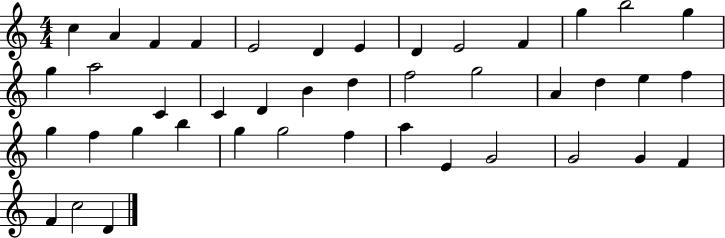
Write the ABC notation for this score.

X:1
T:
M:4/4
L:1/8
K:C
c2 A2 F2 F2 | E4 D2 E2 | D2 E4 F2 | g2 b4 g2 |
g2 a4 C2 | C2 D2 B2 d2 | f4 g4 | A2 d2 e2 f2 |
g2 f2 g2 b2 | g2 g4 f2 | a2 E2 G4 | G4 G2 F2 |
F2 c4 D2 |]